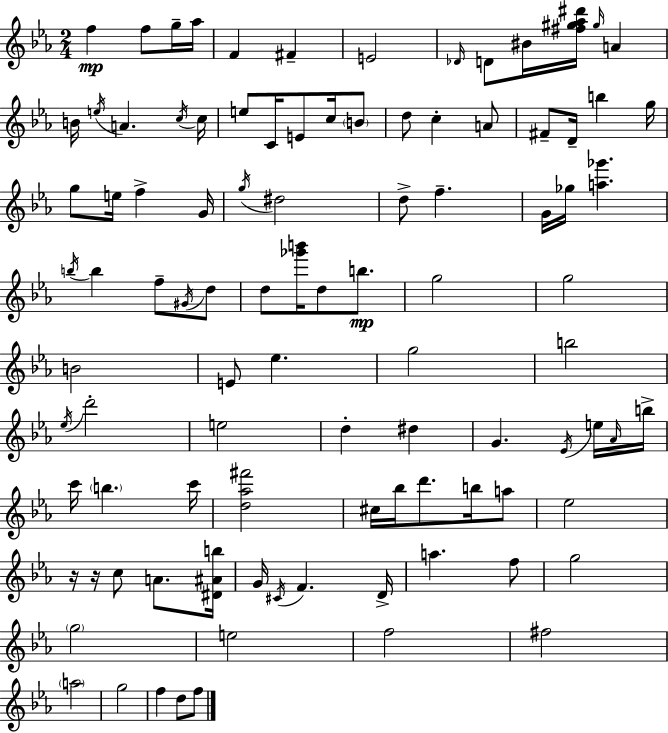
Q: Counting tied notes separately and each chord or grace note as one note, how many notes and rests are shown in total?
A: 98